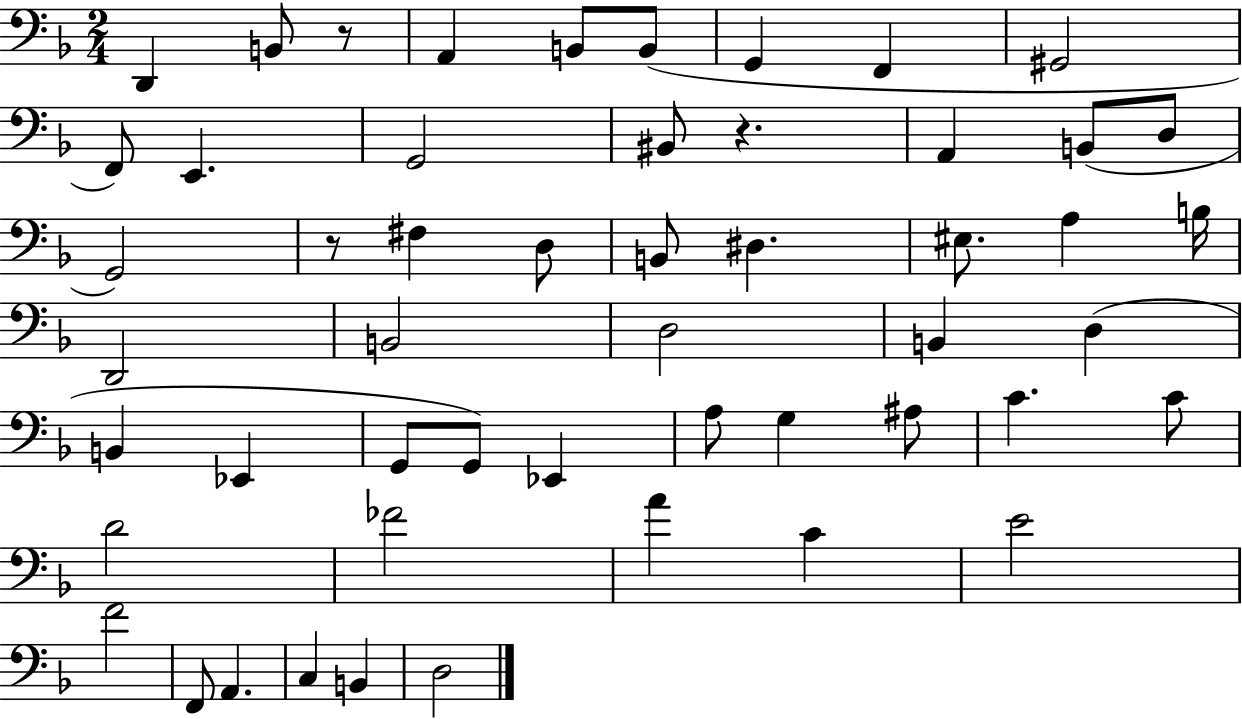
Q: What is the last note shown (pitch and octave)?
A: D3